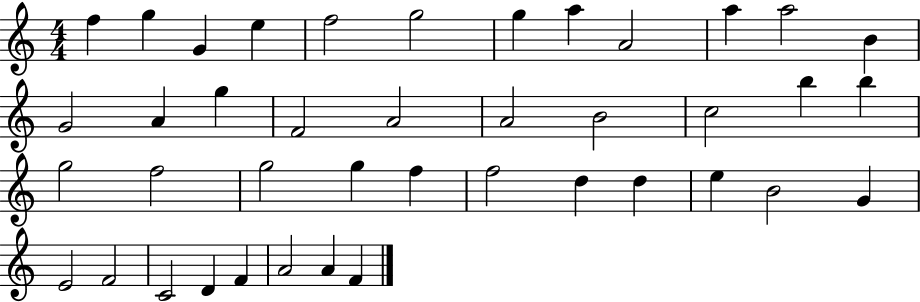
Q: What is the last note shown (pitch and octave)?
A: F4